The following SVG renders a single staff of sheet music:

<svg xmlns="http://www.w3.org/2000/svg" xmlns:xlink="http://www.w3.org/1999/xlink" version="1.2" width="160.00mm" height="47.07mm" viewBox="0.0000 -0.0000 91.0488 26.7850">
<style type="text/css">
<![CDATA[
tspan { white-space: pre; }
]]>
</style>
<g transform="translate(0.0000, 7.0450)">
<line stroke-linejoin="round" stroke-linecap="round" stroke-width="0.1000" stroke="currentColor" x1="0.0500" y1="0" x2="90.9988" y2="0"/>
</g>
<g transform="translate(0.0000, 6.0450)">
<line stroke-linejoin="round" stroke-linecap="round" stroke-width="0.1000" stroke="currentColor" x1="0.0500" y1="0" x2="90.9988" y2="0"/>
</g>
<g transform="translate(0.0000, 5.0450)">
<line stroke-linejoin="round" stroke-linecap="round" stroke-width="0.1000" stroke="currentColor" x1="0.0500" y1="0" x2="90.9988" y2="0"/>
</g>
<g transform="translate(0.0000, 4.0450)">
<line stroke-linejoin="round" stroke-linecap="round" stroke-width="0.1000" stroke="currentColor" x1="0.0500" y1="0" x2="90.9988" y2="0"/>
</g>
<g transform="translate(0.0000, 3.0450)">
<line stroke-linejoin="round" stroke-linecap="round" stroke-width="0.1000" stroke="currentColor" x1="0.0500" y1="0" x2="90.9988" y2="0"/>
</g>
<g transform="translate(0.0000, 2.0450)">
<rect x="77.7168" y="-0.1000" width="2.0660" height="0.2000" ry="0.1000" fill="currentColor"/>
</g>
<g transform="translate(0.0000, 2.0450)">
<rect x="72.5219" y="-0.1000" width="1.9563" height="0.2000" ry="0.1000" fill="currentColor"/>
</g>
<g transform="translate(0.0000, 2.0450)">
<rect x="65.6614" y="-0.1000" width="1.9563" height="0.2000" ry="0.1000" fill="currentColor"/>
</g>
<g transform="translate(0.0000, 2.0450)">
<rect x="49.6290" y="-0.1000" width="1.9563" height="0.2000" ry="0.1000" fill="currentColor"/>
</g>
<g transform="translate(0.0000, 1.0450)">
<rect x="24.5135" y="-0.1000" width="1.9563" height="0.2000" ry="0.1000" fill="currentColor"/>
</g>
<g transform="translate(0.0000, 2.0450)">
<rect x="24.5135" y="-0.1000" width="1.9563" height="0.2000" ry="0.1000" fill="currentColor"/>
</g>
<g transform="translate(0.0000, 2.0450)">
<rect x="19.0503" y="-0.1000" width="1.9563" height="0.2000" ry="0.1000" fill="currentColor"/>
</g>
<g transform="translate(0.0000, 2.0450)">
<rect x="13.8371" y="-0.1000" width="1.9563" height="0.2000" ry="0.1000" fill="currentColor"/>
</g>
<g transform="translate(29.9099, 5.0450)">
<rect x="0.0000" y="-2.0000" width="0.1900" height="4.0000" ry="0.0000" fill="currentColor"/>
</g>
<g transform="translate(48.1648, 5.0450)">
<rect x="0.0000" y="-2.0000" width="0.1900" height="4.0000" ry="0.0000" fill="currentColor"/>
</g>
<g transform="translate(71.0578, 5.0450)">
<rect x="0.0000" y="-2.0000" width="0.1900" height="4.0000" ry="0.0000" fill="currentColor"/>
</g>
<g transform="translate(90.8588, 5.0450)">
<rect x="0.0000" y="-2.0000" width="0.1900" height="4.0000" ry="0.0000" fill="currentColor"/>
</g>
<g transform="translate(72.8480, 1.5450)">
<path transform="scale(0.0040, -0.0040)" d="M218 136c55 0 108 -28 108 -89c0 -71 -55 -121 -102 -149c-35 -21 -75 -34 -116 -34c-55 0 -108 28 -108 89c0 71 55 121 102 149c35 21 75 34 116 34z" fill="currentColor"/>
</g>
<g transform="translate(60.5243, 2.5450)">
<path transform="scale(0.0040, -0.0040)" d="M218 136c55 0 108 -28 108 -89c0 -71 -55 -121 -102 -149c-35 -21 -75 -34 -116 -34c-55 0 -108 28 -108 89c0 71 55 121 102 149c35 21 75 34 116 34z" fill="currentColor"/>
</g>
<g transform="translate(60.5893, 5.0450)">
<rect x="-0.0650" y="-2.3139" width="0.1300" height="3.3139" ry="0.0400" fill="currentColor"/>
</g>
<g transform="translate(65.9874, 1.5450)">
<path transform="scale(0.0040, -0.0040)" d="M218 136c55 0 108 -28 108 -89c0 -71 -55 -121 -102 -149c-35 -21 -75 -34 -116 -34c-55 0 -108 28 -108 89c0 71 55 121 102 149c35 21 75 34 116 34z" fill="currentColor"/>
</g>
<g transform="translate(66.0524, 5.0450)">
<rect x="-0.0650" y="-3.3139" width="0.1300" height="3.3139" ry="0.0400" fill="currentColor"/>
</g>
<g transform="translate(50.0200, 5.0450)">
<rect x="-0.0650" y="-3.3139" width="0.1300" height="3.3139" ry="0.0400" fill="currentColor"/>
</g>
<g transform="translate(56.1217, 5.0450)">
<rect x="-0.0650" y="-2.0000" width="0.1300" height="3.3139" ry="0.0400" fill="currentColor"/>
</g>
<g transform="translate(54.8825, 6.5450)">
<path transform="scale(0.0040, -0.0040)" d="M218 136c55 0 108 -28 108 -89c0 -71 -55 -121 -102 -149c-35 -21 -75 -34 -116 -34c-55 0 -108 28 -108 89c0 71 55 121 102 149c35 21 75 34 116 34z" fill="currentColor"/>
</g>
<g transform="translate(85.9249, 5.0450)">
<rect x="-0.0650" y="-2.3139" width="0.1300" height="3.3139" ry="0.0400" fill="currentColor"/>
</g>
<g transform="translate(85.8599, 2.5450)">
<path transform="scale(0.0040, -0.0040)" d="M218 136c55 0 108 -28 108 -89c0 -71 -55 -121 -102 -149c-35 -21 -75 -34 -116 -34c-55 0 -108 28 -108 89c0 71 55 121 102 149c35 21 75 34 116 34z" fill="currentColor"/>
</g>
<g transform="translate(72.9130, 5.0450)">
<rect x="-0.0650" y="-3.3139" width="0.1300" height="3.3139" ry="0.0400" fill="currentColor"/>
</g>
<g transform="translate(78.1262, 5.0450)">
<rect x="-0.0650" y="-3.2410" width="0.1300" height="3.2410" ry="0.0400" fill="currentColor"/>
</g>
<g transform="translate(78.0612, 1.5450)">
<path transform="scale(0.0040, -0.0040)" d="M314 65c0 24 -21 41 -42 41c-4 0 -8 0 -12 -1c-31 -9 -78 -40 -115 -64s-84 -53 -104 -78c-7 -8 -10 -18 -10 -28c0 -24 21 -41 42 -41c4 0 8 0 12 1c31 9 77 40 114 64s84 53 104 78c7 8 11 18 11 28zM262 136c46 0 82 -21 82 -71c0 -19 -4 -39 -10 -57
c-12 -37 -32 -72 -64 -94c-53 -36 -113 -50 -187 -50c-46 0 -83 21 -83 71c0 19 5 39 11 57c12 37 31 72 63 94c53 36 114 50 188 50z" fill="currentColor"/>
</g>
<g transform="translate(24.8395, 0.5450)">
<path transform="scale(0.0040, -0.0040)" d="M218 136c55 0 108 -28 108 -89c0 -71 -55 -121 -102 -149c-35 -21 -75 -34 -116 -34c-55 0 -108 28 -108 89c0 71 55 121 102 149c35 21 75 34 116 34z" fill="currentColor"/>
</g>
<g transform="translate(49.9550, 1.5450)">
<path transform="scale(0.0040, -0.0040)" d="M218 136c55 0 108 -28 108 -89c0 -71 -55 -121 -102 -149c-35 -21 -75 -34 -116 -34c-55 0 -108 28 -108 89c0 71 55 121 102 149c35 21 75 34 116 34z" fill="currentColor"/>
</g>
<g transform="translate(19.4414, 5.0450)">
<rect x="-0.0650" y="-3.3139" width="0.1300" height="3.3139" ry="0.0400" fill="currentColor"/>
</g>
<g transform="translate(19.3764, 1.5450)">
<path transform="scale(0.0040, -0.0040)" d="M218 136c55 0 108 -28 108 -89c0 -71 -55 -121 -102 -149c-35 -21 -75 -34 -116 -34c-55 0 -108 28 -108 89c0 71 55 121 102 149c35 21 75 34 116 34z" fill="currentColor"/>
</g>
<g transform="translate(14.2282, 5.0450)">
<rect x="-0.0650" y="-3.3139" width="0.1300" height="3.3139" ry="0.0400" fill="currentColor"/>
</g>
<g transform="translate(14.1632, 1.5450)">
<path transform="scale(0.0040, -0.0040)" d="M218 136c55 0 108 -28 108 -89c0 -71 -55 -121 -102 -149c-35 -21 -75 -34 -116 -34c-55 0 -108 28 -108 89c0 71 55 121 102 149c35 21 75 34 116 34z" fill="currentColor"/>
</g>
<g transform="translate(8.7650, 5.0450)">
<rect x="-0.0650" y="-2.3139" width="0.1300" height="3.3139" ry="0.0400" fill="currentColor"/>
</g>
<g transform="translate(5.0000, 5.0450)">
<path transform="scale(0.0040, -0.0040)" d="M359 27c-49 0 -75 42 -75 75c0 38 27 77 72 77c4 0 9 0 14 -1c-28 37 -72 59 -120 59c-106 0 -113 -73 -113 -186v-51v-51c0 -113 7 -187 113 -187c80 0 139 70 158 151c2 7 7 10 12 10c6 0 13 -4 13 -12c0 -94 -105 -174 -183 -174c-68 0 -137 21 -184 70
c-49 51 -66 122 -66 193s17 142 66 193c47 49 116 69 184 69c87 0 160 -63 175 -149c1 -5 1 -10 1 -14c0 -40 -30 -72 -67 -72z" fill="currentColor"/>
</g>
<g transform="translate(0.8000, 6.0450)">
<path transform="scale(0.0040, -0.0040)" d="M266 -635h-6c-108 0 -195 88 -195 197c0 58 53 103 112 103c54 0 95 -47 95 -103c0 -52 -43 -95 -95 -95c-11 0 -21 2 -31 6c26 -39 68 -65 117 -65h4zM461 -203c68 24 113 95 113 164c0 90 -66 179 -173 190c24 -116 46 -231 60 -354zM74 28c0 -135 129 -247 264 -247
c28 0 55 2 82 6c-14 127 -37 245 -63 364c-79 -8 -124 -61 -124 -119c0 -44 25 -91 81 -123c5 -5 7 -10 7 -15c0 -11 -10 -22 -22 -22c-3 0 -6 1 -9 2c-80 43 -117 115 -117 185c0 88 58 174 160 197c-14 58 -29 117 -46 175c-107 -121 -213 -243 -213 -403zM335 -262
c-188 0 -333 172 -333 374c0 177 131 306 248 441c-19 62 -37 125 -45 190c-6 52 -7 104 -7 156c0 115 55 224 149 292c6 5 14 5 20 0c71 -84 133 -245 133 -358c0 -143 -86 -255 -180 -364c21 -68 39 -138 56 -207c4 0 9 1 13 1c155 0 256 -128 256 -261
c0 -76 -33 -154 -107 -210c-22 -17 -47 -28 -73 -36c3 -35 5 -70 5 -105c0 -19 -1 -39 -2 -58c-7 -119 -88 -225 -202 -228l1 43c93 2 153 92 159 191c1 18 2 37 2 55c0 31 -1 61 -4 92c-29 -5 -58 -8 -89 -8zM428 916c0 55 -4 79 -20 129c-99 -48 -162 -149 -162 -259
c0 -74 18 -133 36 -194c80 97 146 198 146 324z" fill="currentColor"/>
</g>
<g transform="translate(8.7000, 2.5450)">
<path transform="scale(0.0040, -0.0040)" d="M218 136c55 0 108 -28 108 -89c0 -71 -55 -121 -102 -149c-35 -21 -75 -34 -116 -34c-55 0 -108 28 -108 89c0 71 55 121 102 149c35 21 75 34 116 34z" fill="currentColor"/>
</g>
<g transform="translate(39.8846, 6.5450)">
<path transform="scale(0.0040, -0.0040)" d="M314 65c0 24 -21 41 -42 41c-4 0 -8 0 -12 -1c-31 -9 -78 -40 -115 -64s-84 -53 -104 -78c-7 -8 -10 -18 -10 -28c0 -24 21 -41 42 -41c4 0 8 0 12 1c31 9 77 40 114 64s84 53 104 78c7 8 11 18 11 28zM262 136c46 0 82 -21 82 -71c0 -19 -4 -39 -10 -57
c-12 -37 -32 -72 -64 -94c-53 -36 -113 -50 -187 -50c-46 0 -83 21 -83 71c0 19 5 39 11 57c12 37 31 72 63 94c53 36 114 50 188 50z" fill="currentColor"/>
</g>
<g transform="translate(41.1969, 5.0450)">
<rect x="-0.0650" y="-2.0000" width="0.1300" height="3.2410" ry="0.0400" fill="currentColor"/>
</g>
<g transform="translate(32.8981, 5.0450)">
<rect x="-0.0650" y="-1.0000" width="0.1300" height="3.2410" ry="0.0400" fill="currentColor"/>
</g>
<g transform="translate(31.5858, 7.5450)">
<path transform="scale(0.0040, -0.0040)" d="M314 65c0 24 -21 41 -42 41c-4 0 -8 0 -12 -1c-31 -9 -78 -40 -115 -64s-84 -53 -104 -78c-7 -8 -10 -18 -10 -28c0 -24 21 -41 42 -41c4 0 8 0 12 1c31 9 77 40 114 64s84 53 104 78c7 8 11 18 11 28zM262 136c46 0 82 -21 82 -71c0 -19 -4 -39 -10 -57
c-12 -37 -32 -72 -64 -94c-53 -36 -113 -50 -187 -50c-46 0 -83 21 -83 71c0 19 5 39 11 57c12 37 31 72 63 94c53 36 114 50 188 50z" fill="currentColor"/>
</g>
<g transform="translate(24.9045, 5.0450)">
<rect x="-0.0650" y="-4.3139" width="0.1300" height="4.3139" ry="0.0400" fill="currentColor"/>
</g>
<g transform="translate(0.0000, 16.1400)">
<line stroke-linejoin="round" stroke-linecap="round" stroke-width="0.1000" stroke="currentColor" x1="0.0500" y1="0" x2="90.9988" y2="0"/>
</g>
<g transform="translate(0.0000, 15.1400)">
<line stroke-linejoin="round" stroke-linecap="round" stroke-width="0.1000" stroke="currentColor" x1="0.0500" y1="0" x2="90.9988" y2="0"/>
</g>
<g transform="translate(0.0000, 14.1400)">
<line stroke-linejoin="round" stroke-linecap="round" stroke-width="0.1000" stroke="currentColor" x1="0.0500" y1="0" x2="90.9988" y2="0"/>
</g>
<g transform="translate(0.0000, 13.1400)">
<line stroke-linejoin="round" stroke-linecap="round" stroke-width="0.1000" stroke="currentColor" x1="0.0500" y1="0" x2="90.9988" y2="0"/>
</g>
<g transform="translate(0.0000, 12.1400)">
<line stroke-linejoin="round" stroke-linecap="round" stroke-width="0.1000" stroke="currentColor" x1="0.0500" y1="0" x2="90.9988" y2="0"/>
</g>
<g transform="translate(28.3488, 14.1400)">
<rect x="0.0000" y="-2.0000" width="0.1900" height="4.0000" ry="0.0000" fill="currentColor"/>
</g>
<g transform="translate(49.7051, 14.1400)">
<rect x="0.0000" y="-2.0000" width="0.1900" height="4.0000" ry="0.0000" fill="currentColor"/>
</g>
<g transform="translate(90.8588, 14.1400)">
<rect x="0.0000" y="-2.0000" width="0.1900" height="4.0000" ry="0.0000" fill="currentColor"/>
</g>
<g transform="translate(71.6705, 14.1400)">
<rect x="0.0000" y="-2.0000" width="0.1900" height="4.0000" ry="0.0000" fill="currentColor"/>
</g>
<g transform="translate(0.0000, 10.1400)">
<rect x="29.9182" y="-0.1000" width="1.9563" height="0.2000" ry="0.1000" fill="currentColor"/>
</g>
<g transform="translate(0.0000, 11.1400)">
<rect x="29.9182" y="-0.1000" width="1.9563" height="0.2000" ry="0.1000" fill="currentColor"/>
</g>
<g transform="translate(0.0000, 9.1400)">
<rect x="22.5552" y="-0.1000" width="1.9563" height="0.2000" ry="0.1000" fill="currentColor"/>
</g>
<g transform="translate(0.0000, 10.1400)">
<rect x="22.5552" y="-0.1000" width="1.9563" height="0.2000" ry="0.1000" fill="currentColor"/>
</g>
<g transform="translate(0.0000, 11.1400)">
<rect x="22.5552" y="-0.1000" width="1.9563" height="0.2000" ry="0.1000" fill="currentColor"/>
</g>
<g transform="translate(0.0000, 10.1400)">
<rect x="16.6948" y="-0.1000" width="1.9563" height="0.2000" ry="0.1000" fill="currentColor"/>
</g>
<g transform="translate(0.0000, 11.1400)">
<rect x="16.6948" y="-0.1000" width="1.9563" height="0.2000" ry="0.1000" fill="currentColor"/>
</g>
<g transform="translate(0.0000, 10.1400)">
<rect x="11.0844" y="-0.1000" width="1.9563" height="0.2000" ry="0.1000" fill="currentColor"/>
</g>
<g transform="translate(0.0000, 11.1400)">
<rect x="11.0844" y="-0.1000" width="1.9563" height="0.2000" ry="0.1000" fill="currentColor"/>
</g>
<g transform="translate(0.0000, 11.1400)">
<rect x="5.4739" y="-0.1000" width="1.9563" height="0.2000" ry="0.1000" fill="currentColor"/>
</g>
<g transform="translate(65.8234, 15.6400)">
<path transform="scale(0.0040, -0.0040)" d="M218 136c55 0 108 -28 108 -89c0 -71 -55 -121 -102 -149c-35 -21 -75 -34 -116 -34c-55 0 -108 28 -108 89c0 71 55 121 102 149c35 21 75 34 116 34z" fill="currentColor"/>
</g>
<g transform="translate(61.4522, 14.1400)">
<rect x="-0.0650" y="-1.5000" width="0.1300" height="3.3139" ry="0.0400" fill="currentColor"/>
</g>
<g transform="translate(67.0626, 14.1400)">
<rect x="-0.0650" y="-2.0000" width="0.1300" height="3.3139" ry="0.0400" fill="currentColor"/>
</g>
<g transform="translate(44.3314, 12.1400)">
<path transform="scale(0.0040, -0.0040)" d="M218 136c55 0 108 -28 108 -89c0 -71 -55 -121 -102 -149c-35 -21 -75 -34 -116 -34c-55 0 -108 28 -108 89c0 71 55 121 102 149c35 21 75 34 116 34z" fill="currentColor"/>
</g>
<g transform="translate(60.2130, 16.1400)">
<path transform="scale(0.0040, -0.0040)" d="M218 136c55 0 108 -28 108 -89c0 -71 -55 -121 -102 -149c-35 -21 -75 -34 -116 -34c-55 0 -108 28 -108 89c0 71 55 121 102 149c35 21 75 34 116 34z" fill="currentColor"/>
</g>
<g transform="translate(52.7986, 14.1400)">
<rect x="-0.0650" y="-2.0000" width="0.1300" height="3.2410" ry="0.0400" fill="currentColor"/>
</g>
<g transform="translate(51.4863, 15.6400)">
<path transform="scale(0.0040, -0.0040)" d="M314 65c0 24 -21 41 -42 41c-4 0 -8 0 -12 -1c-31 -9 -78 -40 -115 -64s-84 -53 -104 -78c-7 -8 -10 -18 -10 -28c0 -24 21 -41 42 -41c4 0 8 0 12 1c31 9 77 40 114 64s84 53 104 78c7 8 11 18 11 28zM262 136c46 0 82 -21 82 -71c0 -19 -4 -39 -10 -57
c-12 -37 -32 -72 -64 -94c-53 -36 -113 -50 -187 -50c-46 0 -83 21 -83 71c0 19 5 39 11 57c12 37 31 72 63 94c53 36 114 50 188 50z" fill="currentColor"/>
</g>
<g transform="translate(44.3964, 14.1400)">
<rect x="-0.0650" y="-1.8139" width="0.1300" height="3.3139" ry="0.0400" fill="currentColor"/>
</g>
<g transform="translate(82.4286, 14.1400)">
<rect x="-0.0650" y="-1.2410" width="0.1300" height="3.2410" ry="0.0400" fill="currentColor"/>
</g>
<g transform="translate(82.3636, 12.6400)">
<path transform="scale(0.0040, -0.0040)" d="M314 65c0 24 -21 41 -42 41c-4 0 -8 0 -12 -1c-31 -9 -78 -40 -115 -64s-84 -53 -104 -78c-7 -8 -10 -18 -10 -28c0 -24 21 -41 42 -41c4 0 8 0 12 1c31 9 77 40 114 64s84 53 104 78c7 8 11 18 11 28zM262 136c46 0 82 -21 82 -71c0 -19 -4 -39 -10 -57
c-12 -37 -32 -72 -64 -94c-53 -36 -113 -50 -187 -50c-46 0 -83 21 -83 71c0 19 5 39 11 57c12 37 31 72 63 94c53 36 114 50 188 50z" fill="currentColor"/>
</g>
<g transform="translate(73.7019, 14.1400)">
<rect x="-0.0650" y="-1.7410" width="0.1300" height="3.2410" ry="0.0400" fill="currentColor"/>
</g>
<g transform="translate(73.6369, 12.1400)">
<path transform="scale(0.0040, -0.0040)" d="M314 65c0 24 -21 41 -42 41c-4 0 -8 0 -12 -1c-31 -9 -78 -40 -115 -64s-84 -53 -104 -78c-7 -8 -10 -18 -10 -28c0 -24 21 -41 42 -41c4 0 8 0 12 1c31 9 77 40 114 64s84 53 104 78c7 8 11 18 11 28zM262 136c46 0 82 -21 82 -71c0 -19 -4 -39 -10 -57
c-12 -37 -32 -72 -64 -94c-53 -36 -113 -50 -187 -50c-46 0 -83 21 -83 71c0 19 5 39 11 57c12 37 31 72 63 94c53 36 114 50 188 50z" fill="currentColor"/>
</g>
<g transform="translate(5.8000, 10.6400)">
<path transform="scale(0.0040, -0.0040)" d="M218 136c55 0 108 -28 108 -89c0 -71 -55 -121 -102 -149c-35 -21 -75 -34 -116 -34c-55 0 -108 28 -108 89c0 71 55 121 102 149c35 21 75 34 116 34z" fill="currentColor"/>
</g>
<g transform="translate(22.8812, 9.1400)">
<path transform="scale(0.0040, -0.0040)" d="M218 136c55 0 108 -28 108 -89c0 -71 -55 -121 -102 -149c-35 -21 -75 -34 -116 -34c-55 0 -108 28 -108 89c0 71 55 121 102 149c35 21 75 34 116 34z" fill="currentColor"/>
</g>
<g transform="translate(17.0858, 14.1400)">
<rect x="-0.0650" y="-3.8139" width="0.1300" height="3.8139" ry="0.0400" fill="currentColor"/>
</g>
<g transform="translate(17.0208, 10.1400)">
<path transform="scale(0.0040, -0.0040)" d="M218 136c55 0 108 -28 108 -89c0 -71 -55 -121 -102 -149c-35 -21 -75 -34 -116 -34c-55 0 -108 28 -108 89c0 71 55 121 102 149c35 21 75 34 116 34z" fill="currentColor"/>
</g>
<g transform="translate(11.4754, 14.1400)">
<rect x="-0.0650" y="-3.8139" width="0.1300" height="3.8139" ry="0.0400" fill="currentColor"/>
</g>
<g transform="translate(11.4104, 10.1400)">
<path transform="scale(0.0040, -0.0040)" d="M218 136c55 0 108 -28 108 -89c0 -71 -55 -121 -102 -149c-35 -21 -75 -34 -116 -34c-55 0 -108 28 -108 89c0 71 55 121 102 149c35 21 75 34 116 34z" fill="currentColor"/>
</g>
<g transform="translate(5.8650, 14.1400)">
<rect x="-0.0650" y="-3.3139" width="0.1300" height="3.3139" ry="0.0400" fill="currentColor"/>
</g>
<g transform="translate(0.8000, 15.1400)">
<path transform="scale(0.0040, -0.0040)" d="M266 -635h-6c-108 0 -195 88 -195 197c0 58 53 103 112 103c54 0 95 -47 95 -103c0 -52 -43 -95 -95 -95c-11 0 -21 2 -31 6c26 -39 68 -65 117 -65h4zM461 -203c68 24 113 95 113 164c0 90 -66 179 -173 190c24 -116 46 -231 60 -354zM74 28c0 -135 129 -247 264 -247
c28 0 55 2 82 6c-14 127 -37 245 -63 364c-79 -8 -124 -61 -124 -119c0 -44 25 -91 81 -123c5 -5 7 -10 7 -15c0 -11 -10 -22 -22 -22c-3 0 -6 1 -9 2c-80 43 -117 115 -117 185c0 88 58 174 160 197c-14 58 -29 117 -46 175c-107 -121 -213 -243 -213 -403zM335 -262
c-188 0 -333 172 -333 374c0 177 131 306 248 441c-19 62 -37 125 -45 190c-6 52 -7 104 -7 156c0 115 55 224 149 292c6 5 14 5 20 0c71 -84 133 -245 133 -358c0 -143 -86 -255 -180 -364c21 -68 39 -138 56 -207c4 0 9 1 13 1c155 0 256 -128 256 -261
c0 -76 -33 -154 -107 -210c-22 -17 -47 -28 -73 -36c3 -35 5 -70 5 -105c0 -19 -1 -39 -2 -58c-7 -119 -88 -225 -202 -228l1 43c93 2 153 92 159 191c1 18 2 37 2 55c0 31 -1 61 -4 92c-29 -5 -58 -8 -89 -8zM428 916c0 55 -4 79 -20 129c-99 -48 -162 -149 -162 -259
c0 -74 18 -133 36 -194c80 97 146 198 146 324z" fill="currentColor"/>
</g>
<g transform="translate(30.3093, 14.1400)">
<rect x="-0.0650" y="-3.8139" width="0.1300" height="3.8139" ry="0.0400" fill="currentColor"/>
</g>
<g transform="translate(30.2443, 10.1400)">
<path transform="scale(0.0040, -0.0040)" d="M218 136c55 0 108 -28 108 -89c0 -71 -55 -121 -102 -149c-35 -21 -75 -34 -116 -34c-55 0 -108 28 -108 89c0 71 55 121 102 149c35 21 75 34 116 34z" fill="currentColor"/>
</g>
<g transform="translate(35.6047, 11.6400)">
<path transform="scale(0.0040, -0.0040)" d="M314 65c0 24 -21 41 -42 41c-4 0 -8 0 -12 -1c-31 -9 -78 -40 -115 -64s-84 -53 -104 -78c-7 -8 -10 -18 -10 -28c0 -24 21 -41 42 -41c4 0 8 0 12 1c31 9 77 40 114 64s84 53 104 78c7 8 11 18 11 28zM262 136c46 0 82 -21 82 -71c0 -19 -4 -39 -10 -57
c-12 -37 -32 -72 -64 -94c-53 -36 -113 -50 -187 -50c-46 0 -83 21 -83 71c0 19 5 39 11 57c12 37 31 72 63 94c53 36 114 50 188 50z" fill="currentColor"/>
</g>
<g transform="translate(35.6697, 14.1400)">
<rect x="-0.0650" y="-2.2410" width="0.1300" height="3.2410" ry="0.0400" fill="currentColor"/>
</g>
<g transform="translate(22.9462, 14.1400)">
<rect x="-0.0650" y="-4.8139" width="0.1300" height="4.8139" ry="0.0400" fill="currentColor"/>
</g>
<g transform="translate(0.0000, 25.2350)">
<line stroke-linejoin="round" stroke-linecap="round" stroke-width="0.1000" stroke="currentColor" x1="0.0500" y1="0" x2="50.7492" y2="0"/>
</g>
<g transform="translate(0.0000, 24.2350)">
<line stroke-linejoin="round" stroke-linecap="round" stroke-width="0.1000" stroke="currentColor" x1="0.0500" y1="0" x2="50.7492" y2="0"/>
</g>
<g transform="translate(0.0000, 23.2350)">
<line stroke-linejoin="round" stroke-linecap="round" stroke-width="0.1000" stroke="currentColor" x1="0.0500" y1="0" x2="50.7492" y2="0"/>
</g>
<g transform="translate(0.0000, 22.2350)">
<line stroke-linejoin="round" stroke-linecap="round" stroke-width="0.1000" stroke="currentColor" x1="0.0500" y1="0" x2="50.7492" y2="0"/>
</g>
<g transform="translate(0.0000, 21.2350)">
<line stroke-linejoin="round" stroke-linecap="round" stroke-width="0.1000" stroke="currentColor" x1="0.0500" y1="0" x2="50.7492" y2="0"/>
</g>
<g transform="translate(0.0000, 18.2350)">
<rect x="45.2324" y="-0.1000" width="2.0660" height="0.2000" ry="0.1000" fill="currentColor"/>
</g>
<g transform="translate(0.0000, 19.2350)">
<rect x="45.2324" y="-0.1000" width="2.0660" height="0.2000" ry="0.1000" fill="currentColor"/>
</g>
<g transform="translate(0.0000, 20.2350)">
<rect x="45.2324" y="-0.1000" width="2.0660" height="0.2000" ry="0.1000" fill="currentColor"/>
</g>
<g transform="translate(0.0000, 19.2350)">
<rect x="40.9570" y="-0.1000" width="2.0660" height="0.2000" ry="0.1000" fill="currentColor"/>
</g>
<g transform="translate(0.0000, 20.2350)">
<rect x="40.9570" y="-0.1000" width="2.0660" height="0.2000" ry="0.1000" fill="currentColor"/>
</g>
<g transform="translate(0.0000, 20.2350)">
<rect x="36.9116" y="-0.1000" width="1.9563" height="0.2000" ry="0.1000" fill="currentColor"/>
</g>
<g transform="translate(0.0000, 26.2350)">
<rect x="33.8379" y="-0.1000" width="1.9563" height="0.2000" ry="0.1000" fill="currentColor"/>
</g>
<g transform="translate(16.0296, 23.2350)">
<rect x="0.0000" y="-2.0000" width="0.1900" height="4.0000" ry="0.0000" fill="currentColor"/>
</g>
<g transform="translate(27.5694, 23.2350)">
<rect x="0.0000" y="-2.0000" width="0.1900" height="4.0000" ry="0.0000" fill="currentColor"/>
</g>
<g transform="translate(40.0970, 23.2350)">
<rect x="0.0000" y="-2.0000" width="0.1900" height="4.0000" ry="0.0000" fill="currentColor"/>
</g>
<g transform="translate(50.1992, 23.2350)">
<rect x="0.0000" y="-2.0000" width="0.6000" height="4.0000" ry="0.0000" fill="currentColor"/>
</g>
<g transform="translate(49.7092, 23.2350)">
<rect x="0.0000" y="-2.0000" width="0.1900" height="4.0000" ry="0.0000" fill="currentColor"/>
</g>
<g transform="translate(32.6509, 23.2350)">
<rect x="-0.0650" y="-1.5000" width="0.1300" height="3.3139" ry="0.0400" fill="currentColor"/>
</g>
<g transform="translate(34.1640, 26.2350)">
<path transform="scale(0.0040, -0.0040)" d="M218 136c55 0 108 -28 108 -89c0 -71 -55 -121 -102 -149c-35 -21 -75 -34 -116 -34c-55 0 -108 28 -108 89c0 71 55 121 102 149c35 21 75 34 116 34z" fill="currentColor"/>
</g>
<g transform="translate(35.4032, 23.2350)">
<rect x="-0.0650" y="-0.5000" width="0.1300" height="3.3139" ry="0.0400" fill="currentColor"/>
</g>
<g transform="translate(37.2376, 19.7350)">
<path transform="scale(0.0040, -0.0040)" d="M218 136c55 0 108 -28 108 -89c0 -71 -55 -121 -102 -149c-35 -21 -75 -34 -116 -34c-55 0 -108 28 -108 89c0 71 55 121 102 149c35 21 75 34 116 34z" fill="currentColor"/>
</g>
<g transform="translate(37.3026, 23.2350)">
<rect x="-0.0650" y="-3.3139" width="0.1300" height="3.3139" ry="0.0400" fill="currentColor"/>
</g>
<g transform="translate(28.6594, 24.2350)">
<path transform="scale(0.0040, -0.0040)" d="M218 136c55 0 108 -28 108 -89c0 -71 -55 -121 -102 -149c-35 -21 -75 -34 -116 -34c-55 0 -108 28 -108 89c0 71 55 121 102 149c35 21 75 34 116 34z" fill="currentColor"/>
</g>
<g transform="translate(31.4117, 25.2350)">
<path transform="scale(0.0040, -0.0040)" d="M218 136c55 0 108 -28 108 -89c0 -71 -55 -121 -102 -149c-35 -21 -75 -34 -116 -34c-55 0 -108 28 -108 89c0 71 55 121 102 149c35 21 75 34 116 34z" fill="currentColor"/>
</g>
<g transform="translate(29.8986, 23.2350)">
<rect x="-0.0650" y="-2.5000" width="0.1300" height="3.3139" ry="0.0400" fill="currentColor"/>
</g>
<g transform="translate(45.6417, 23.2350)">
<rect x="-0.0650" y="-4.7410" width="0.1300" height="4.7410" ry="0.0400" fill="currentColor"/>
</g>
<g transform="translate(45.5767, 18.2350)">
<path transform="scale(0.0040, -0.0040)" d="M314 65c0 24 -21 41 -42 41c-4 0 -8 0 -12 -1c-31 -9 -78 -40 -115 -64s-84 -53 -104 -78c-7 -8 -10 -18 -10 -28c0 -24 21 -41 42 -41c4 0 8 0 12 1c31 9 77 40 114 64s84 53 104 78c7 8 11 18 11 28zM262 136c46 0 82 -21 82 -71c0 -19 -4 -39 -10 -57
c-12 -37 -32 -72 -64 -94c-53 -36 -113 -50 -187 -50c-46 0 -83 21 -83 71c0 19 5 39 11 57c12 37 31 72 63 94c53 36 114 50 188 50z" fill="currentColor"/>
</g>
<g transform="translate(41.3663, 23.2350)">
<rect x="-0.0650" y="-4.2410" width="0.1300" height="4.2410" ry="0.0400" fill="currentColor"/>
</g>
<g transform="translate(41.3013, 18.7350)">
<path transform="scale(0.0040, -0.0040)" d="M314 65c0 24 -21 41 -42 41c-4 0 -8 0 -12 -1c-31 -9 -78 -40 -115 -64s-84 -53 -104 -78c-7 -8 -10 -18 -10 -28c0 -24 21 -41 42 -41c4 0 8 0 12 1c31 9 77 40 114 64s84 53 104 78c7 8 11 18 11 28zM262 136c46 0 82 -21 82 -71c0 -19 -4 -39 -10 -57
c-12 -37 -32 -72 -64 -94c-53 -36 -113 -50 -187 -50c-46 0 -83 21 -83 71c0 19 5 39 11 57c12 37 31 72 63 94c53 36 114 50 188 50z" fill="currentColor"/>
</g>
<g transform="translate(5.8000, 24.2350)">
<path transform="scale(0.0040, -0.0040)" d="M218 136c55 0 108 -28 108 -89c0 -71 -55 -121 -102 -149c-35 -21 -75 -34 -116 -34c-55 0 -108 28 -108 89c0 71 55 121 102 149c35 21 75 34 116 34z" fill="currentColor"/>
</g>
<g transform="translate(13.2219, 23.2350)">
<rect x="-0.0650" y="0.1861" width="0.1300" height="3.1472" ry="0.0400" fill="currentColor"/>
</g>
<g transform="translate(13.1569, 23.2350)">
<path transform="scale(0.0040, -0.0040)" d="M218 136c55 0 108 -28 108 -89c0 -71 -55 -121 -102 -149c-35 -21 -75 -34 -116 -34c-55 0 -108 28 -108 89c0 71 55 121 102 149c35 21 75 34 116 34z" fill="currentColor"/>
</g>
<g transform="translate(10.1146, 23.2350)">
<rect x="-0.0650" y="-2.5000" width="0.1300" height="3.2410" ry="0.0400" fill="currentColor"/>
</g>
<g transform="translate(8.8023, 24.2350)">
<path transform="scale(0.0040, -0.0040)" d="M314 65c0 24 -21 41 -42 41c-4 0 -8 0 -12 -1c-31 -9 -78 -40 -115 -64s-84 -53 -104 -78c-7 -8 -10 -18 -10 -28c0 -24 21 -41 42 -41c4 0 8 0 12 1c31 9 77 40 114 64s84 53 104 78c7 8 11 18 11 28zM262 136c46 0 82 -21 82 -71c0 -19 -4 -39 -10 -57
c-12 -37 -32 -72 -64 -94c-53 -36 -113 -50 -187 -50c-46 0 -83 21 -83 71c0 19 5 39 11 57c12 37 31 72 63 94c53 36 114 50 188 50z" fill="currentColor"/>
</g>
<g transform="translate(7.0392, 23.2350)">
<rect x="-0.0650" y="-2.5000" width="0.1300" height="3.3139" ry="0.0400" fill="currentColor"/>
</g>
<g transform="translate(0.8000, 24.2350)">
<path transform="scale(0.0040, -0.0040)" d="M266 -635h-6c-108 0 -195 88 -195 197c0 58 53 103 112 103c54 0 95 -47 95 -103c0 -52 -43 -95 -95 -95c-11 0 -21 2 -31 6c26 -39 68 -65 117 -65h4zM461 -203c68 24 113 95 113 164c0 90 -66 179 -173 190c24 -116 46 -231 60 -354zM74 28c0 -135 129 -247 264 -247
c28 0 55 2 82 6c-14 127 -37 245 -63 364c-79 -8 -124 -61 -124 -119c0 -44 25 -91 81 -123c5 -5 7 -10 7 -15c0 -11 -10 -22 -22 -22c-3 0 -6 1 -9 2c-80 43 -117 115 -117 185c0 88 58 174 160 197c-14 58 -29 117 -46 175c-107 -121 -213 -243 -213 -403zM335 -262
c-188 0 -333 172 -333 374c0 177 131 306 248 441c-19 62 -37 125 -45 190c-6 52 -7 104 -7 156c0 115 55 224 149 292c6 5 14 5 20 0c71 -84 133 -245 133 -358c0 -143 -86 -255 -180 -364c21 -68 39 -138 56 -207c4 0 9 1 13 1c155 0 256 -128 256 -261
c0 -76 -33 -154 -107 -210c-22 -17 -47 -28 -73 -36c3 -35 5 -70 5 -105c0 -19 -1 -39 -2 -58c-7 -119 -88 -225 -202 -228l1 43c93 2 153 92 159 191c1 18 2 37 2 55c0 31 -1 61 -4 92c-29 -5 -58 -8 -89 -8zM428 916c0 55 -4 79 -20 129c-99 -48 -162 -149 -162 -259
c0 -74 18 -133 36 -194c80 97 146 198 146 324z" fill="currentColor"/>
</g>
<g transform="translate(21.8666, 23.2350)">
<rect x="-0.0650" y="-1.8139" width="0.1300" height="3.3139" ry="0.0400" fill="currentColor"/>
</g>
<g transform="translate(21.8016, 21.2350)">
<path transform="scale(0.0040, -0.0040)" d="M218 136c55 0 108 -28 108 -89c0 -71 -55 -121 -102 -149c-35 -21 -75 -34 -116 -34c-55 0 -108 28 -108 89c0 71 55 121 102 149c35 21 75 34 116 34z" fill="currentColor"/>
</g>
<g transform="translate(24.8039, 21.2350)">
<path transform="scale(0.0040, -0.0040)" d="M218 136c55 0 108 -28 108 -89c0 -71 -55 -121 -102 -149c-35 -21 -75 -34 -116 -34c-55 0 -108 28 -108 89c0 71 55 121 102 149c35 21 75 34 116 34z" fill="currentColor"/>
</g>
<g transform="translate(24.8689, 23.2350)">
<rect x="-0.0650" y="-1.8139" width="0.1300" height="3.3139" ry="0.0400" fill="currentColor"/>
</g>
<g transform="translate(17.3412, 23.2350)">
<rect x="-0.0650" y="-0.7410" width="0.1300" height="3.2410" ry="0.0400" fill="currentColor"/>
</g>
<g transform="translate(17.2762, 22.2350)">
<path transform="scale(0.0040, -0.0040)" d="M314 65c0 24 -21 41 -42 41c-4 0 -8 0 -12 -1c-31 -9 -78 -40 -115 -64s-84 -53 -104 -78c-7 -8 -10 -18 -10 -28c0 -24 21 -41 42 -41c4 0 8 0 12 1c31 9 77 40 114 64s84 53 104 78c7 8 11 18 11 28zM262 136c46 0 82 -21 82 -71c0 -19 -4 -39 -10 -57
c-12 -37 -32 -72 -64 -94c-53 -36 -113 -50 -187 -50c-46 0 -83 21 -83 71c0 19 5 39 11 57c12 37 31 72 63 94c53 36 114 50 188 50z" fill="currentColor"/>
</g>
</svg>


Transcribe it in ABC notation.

X:1
T:
M:C
L:1/8
K:C
g2 b2 b2 d'2 | D4 F4 | b2 F2 g2 b2 | b2 b4 g2 |
b2 c'2 c'2 e'2 | c'2 g4 f2 | F4 E2 F2 | f4 e4 |
G2 G4 B2 | d4 f2 f2 | G2 E2 C2 b2 | d'4 e'4 |]